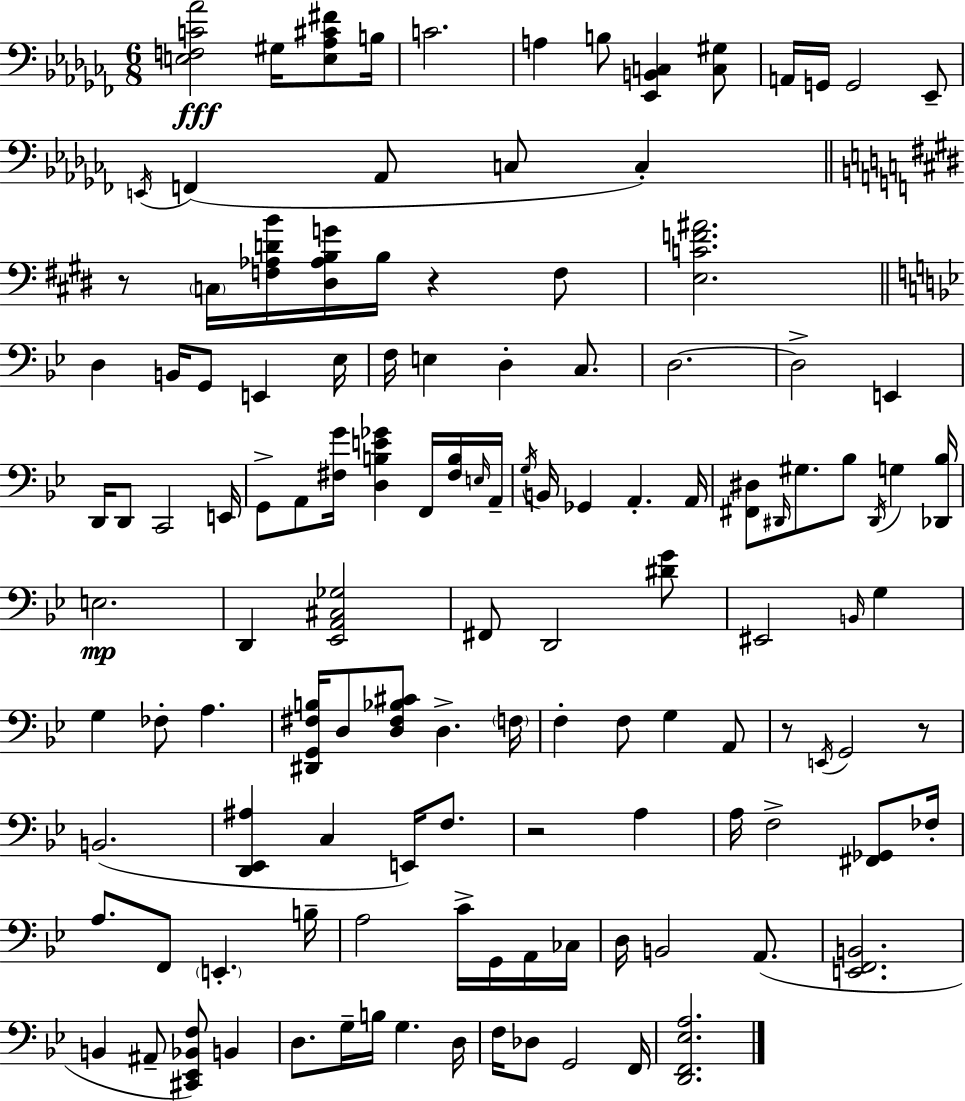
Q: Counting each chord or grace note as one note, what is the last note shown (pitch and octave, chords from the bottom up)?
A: [D2,F2,Eb3,A3]